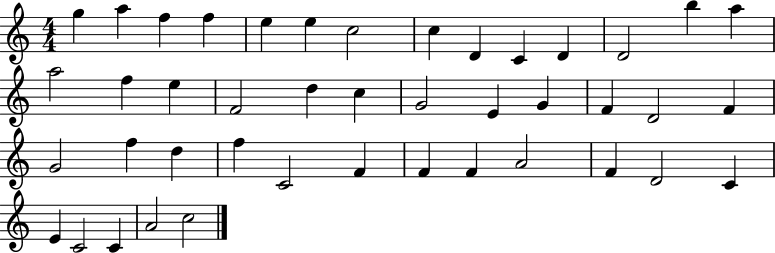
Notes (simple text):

G5/q A5/q F5/q F5/q E5/q E5/q C5/h C5/q D4/q C4/q D4/q D4/h B5/q A5/q A5/h F5/q E5/q F4/h D5/q C5/q G4/h E4/q G4/q F4/q D4/h F4/q G4/h F5/q D5/q F5/q C4/h F4/q F4/q F4/q A4/h F4/q D4/h C4/q E4/q C4/h C4/q A4/h C5/h